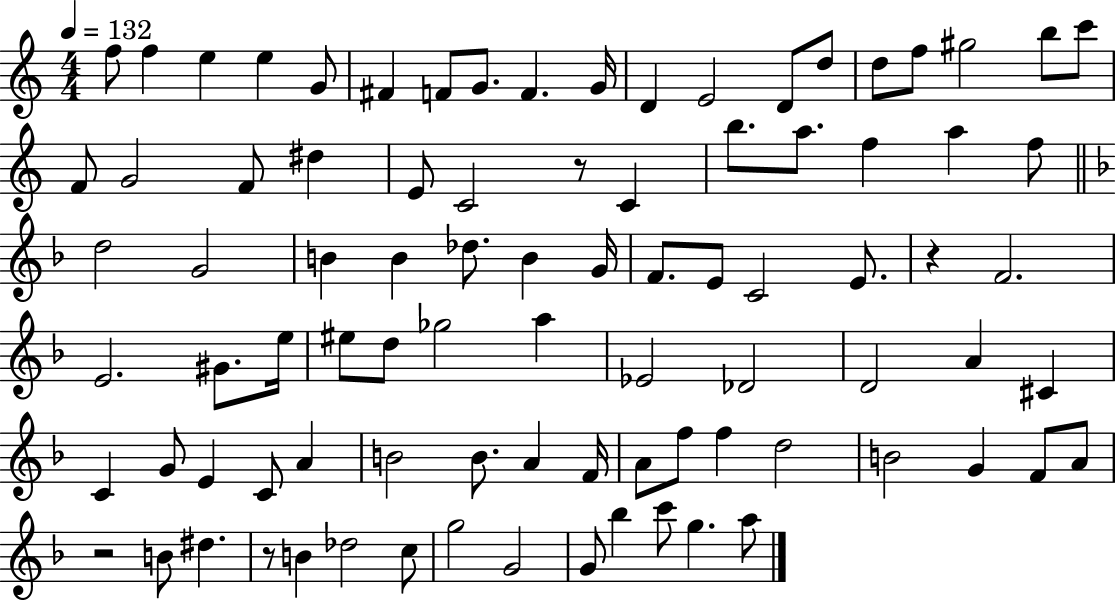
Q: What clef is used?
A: treble